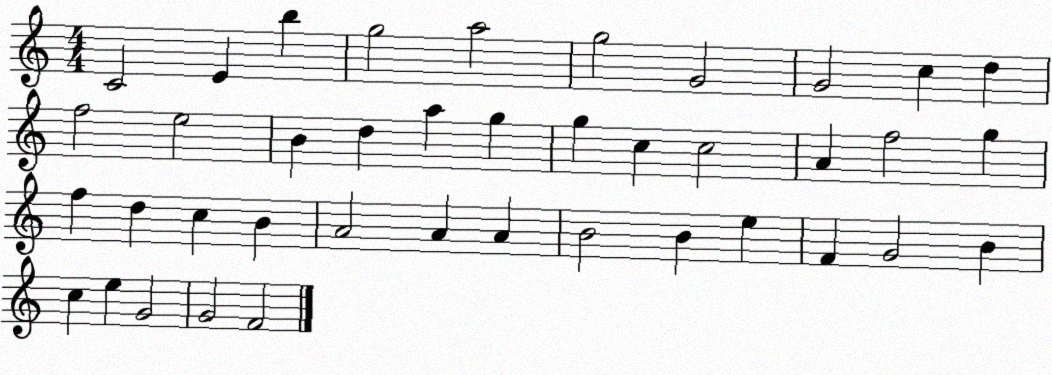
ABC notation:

X:1
T:
M:4/4
L:1/8
K:C
C4 E2 b2 | g4 a4 | g4 G4 | G4 c2 d2 |
f4 e4 | B2 d2 a2 g2 | g2 c2 c4 | A2 f4 g2 |
f2 d2 c2 B2 | A4 A2 A2 | B4 B2 e2 | F2 G4 B2 |
c2 e2 G4 | G4 F4 |]